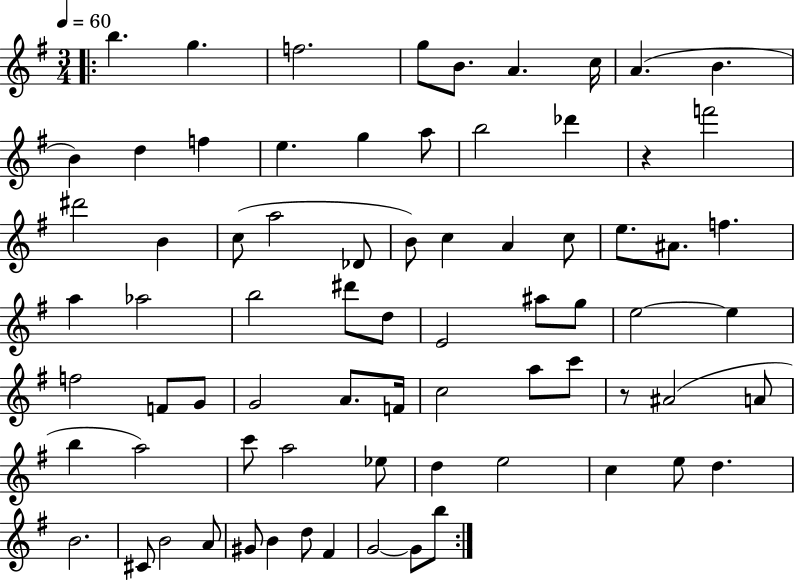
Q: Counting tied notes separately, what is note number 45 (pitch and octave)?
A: A4